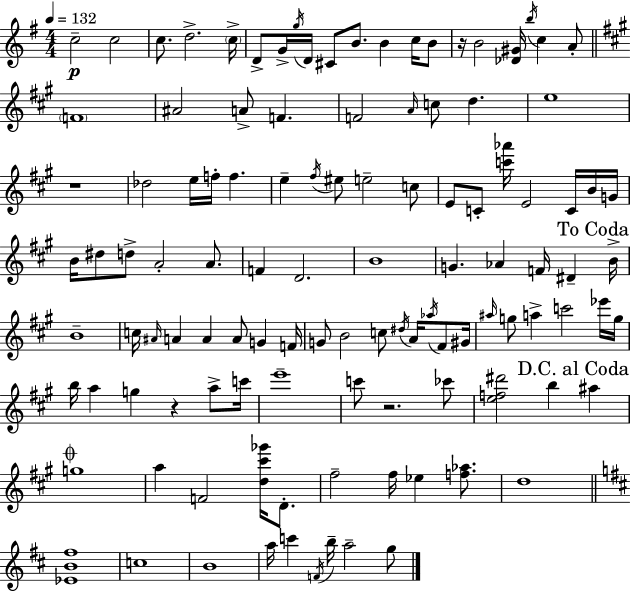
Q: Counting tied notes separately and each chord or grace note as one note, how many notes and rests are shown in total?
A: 113